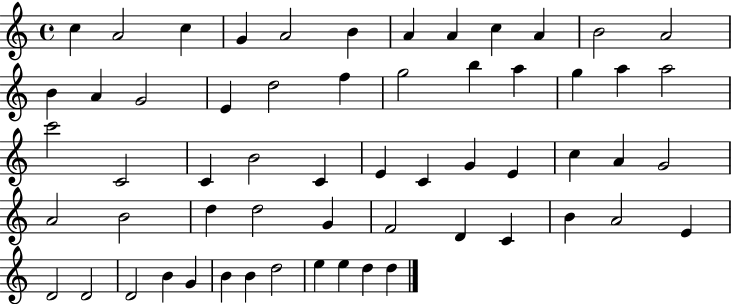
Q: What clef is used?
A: treble